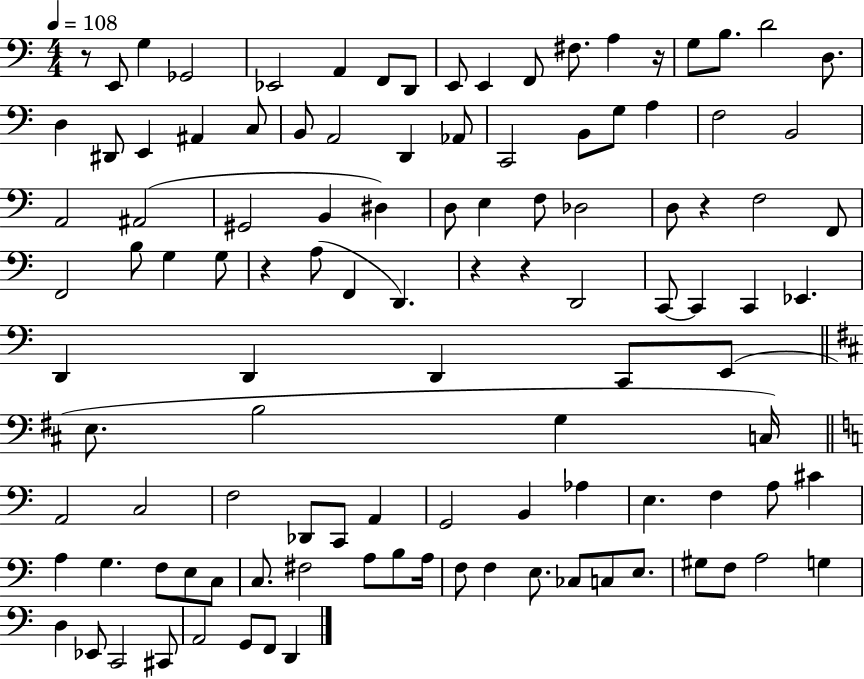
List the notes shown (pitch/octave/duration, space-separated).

R/e E2/e G3/q Gb2/h Eb2/h A2/q F2/e D2/e E2/e E2/q F2/e F#3/e. A3/q R/s G3/e B3/e. D4/h D3/e. D3/q D#2/e E2/q A#2/q C3/e B2/e A2/h D2/q Ab2/e C2/h B2/e G3/e A3/q F3/h B2/h A2/h A#2/h G#2/h B2/q D#3/q D3/e E3/q F3/e Db3/h D3/e R/q F3/h F2/e F2/h B3/e G3/q G3/e R/q A3/e F2/q D2/q. R/q R/q D2/h C2/e C2/q C2/q Eb2/q. D2/q D2/q D2/q C2/e E2/e E3/e. B3/h G3/q C3/s A2/h C3/h F3/h Db2/e C2/e A2/q G2/h B2/q Ab3/q E3/q. F3/q A3/e C#4/q A3/q G3/q. F3/e E3/e C3/e C3/e. F#3/h A3/e B3/e A3/s F3/e F3/q E3/e. Cb3/e C3/e E3/e. G#3/e F3/e A3/h G3/q D3/q Eb2/e C2/h C#2/e A2/h G2/e F2/e D2/q